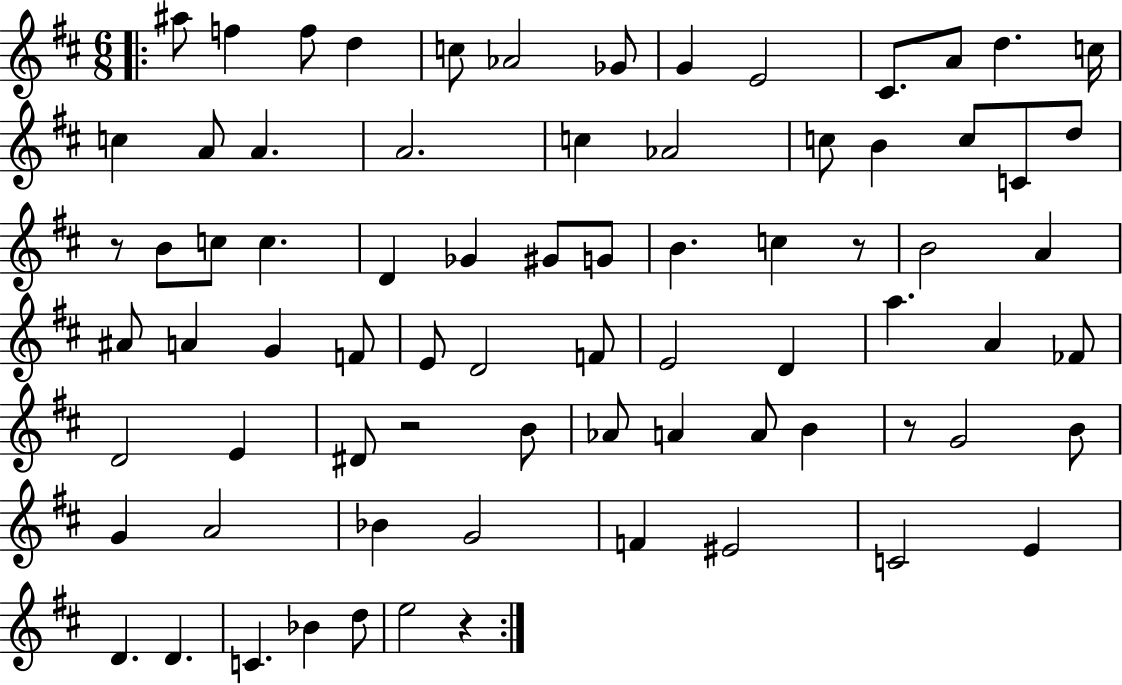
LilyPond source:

{
  \clef treble
  \numericTimeSignature
  \time 6/8
  \key d \major
  \repeat volta 2 { \bar ".|:" ais''8 f''4 f''8 d''4 | c''8 aes'2 ges'8 | g'4 e'2 | cis'8. a'8 d''4. c''16 | \break c''4 a'8 a'4. | a'2. | c''4 aes'2 | c''8 b'4 c''8 c'8 d''8 | \break r8 b'8 c''8 c''4. | d'4 ges'4 gis'8 g'8 | b'4. c''4 r8 | b'2 a'4 | \break ais'8 a'4 g'4 f'8 | e'8 d'2 f'8 | e'2 d'4 | a''4. a'4 fes'8 | \break d'2 e'4 | dis'8 r2 b'8 | aes'8 a'4 a'8 b'4 | r8 g'2 b'8 | \break g'4 a'2 | bes'4 g'2 | f'4 eis'2 | c'2 e'4 | \break d'4. d'4. | c'4. bes'4 d''8 | e''2 r4 | }
}